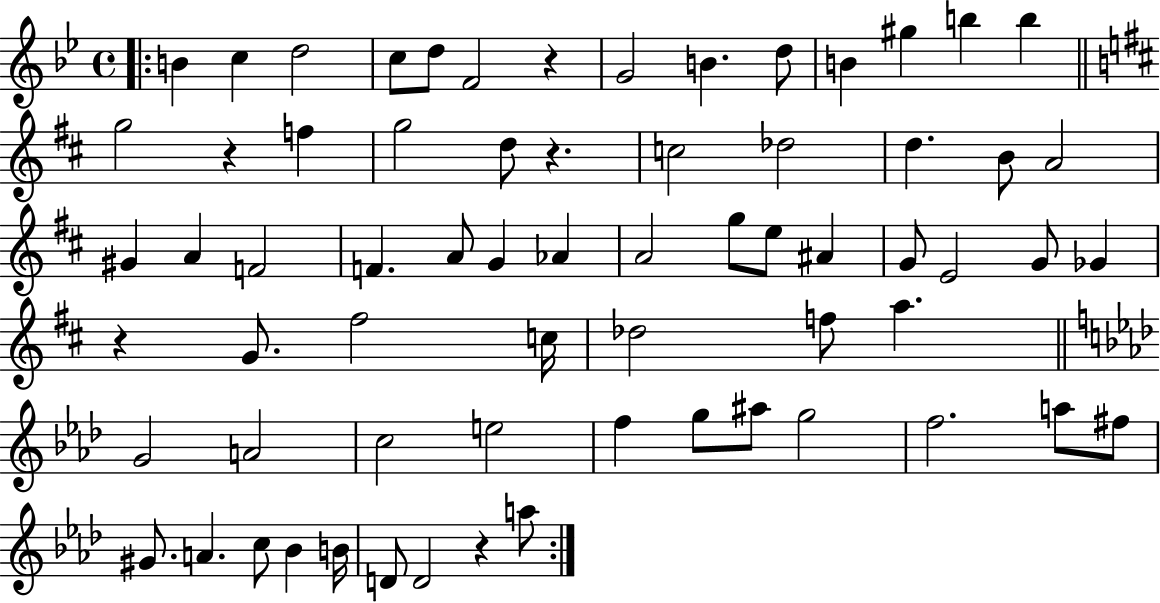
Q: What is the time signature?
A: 4/4